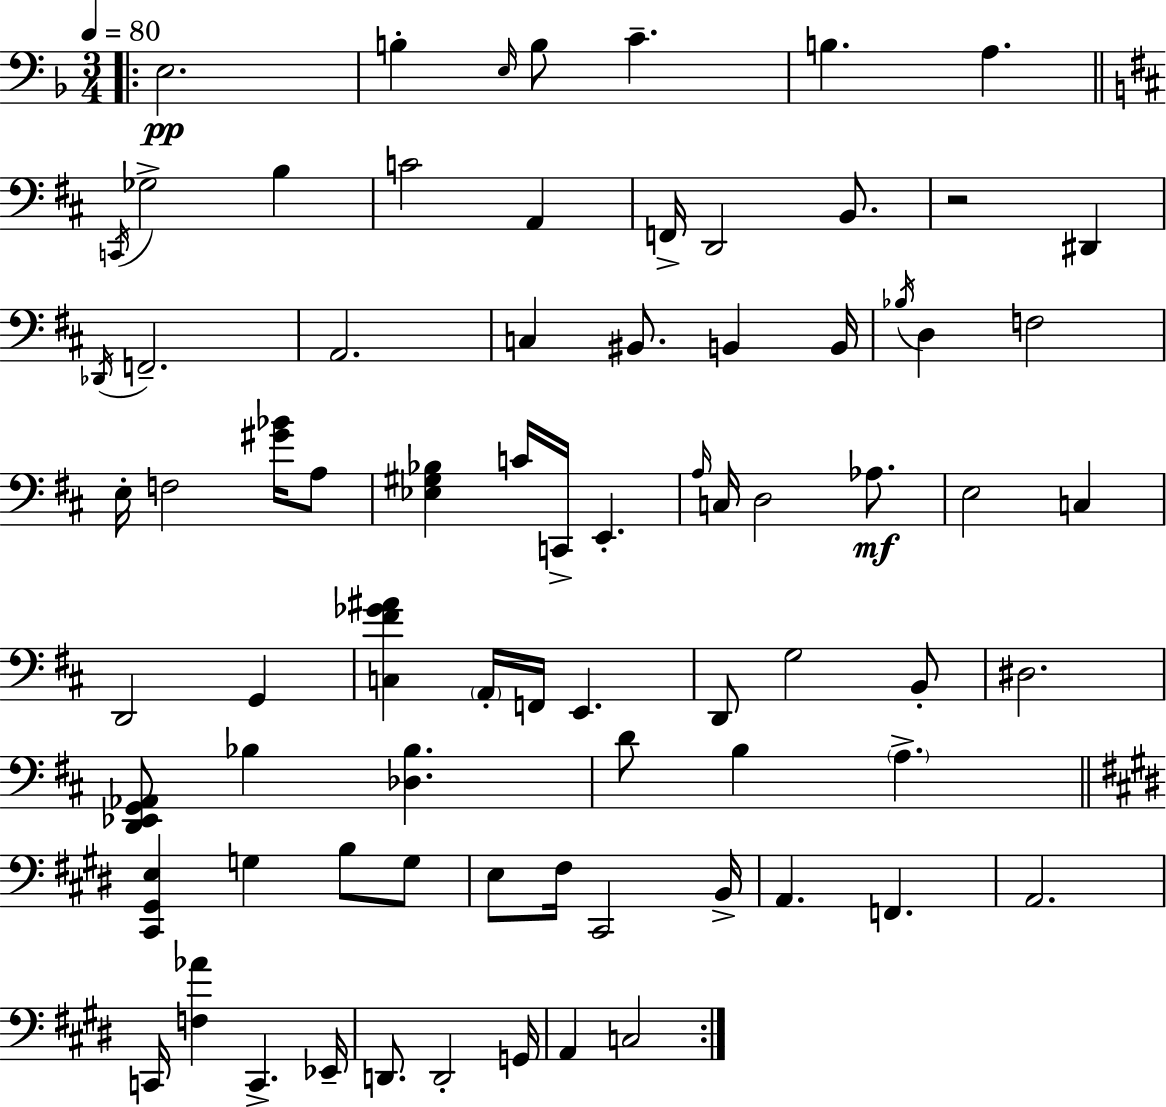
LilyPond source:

{
  \clef bass
  \numericTimeSignature
  \time 3/4
  \key d \minor
  \tempo 4 = 80
  \repeat volta 2 { \bar ".|:" e2.\pp | b4-. \grace { e16 } b8 c'4.-- | b4. a4. | \bar "||" \break \key d \major \acciaccatura { c,16 } ges2-> b4 | c'2 a,4 | f,16-> d,2 b,8. | r2 dis,4 | \break \acciaccatura { des,16 } f,2.-- | a,2. | c4 bis,8. b,4 b,16 | \acciaccatura { bes16 } d4 f2 | \break e16-. f2 <gis' bes'>16 a8 | <ees gis bes>4 c'16 c,16-> e,4.-. | \grace { a16 } c16 d2 aes8.\mf | e2 c4 | \break d,2 g,4 | <c fis' ges' ais'>4 \parenthesize a,16-. f,16 e,4. | d,8 g2 b,8-. | dis2. | \break <d, ees, g, aes,>8 bes4 <des bes>4. | d'8 b4 \parenthesize a4.-> | \bar "||" \break \key e \major <cis, gis, e>4 g4 b8 g8 | e8 fis16 cis,2 b,16-> | a,4. f,4. | a,2. | \break c,16 <f aes'>4 c,4.-> ees,16-- | d,8. d,2-. g,16 | a,4 c2 | }
}